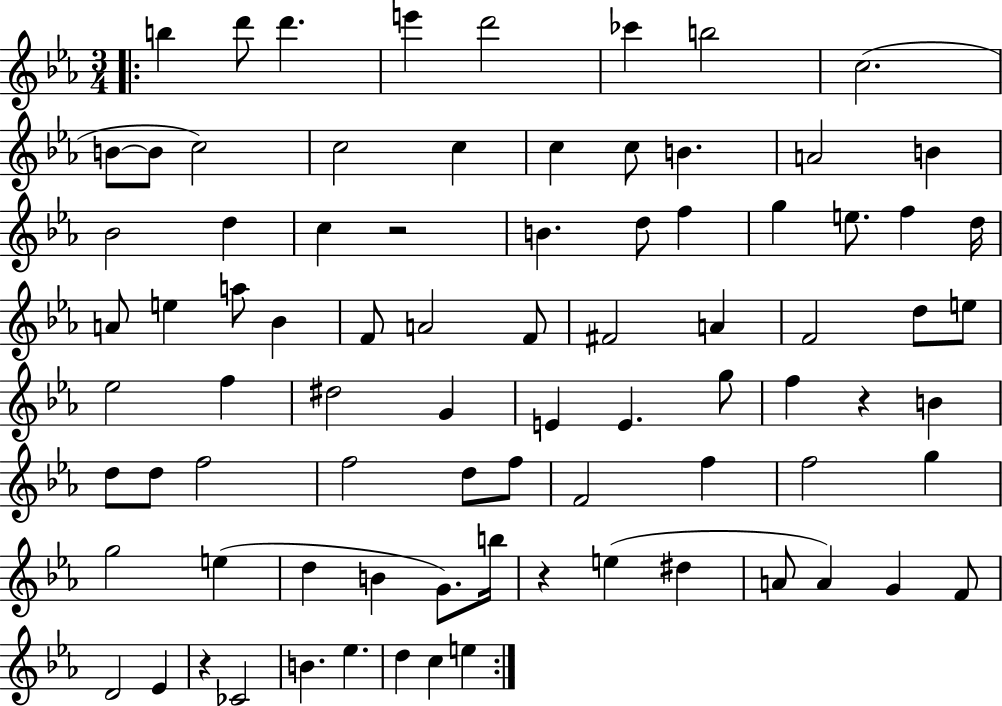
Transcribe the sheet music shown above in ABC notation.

X:1
T:
M:3/4
L:1/8
K:Eb
|: =b2 d' d'3 | =e'2 d'4 | _c'2 =b4 | (c6 |
=B- =B c4) | c4 c2 | c2 c =B3 | =A4 =B2 |
B4 d2 | c2 z4 | =B3 d f2 | g2 =e3/2 f2 d/2 |
=A =e2 =a B2 | F =A4 F | ^F4 =A2 | F4 d =e |
e4 f2 | ^d4 G2 | =E2 =E3 g | f2 z2 =B2 |
d d f4 | f4 d f | F4 f2 | f4 g2 |
g4 (=e2 | d2 =B2 G3/2) =b/2 | z2 (=e2 ^d2 | =A =A2) G2 F |
D4 E2 | z2 _C4 | =B3 e3 | d2 c2 =e2 :|